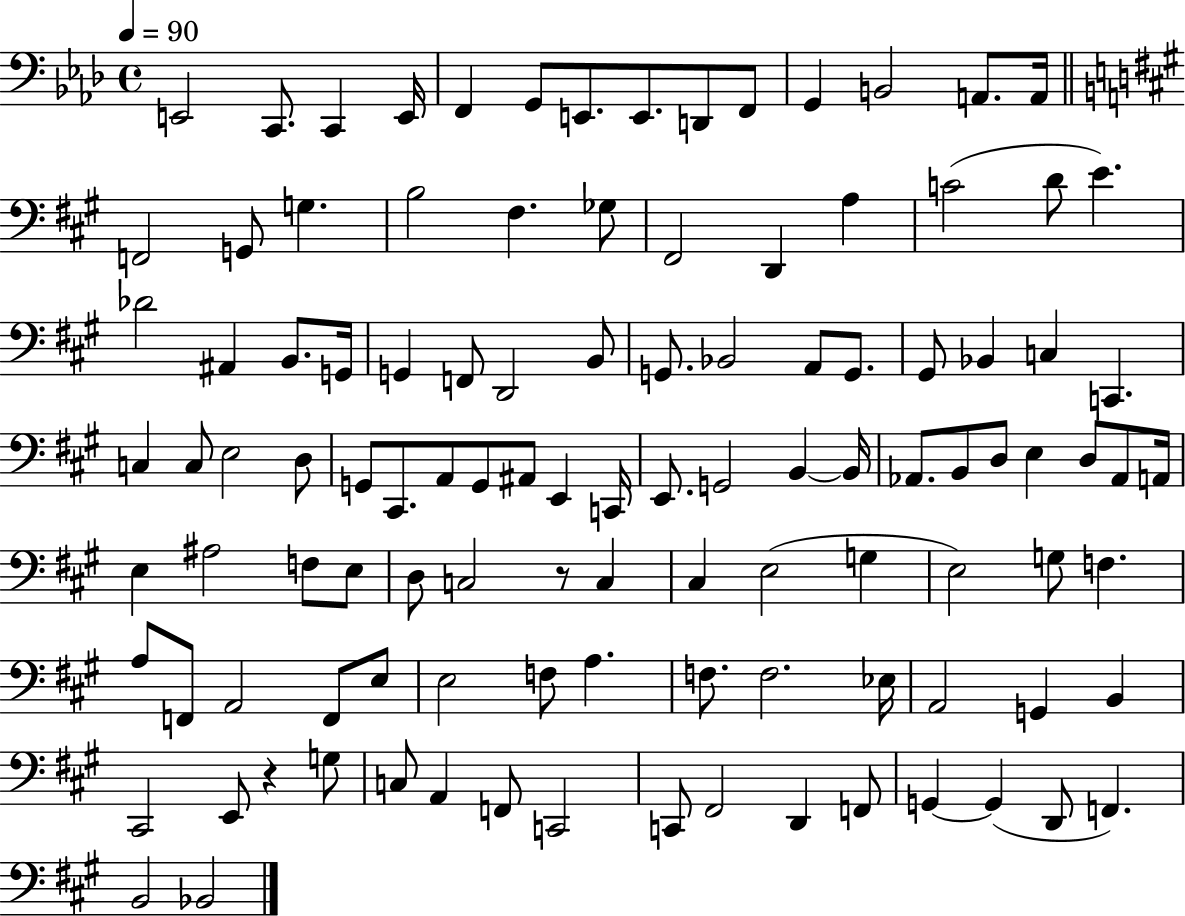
{
  \clef bass
  \time 4/4
  \defaultTimeSignature
  \key aes \major
  \tempo 4 = 90
  e,2 c,8. c,4 e,16 | f,4 g,8 e,8. e,8. d,8 f,8 | g,4 b,2 a,8. a,16 | \bar "||" \break \key a \major f,2 g,8 g4. | b2 fis4. ges8 | fis,2 d,4 a4 | c'2( d'8 e'4.) | \break des'2 ais,4 b,8. g,16 | g,4 f,8 d,2 b,8 | g,8. bes,2 a,8 g,8. | gis,8 bes,4 c4 c,4. | \break c4 c8 e2 d8 | g,8 cis,8. a,8 g,8 ais,8 e,4 c,16 | e,8. g,2 b,4~ b,16 | aes,8. b,8 d8 e4 d8 aes,8 a,16 | \break e4 ais2 f8 e8 | d8 c2 r8 c4 | cis4 e2( g4 | e2) g8 f4. | \break a8 f,8 a,2 f,8 e8 | e2 f8 a4. | f8. f2. ees16 | a,2 g,4 b,4 | \break cis,2 e,8 r4 g8 | c8 a,4 f,8 c,2 | c,8 fis,2 d,4 f,8 | g,4~ g,4( d,8 f,4.) | \break b,2 bes,2 | \bar "|."
}